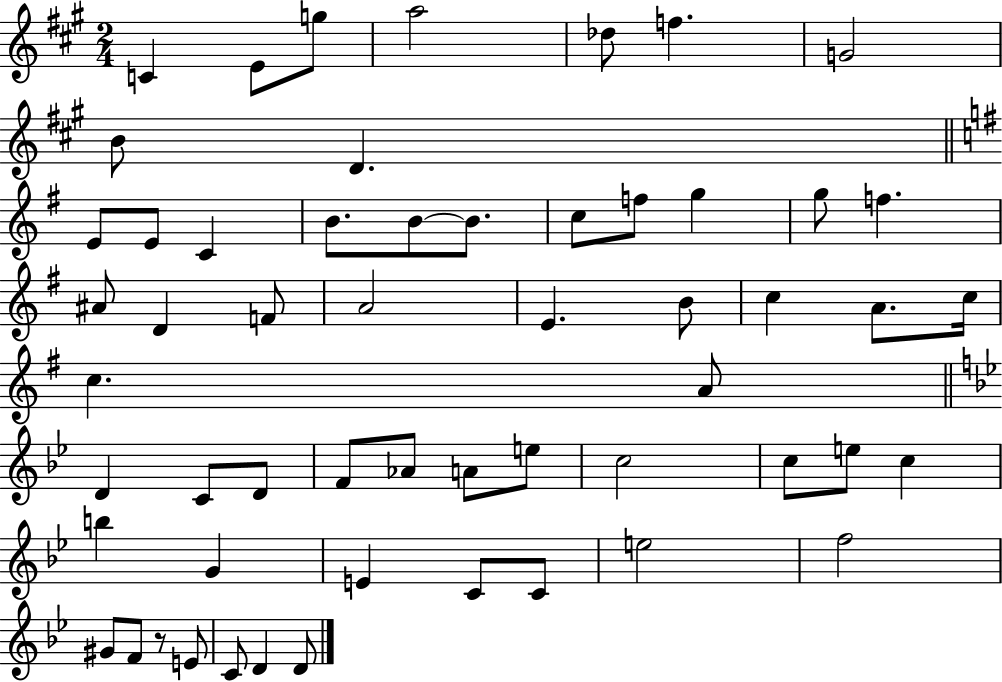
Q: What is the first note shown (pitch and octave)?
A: C4